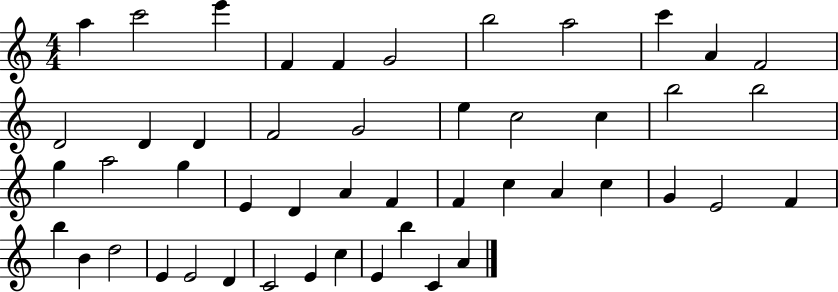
X:1
T:
M:4/4
L:1/8
K:C
a2 c'4 e'2 | F2 F2 G4 | b4 a4 | c'2 A2 F4 |
D4 D2 D2 | F4 G4 | e2 c4 c2 | b4 b4 |
g2 a4 g2 | E2 D2 A2 F2 | F2 c2 A2 c2 | G2 E4 F2 |
b2 B2 d4 | E2 E4 D2 | C4 E2 c2 | E2 b2 C2 A2 |]